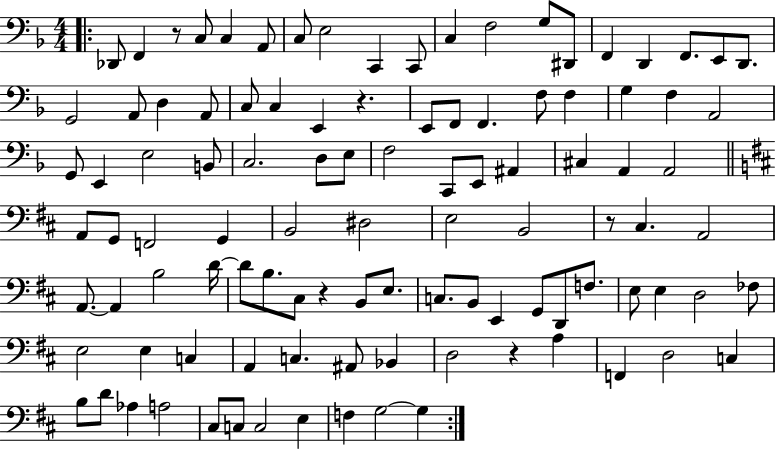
{
  \clef bass
  \numericTimeSignature
  \time 4/4
  \key f \major
  \repeat volta 2 { \bar ".|:" des,8 f,4 r8 c8 c4 a,8 | c8 e2 c,4 c,8 | c4 f2 g8 dis,8 | f,4 d,4 f,8. e,8 d,8. | \break g,2 a,8 d4 a,8 | c8 c4 e,4 r4. | e,8 f,8 f,4. f8 f4 | g4 f4 a,2 | \break g,8 e,4 e2 b,8 | c2. d8 e8 | f2 c,8 e,8 ais,4 | cis4 a,4 a,2 | \break \bar "||" \break \key b \minor a,8 g,8 f,2 g,4 | b,2 dis2 | e2 b,2 | r8 cis4. a,2 | \break a,8.~ a,4 b2 d'16~ | d'8 b8. cis8 r4 b,8 e8. | c8. b,8 e,4 g,8 d,8 f8. | e8 e4 d2 fes8 | \break e2 e4 c4 | a,4 c4. ais,8 bes,4 | d2 r4 a4 | f,4 d2 c4 | \break b8 d'8 aes4 a2 | cis8 c8 c2 e4 | f4 g2~ g4 | }
}